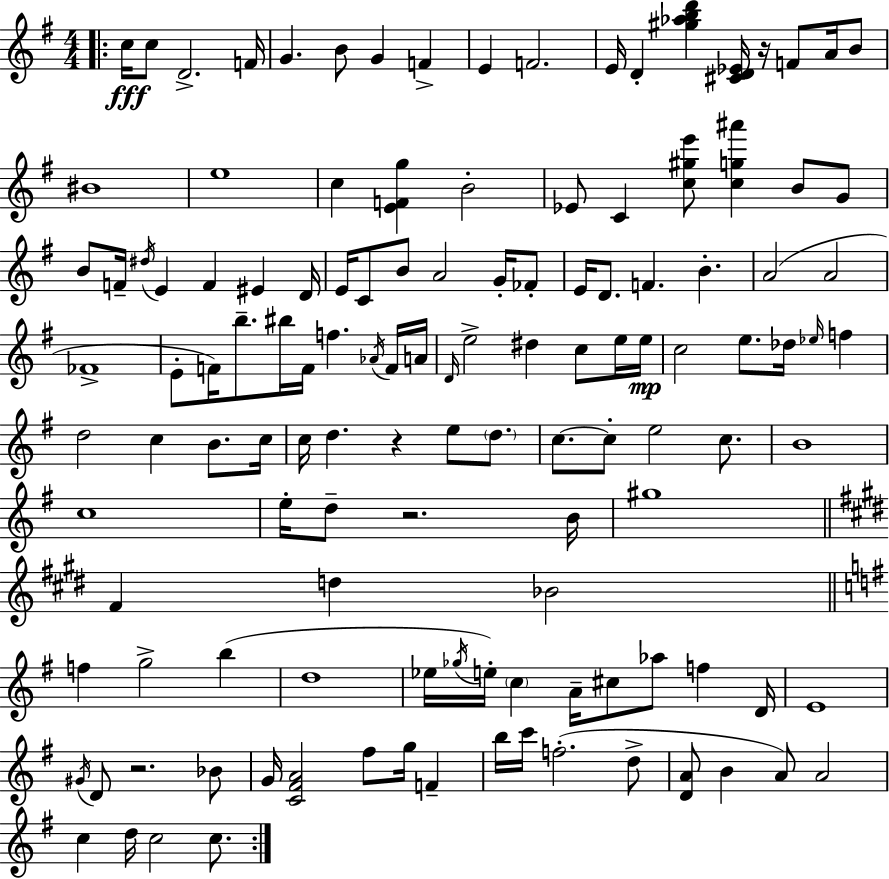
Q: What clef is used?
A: treble